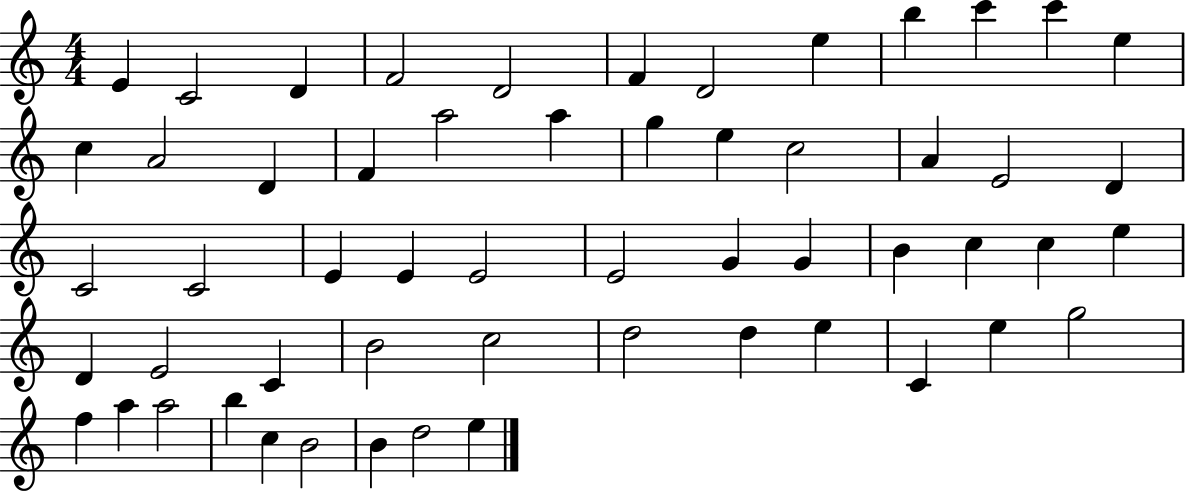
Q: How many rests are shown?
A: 0